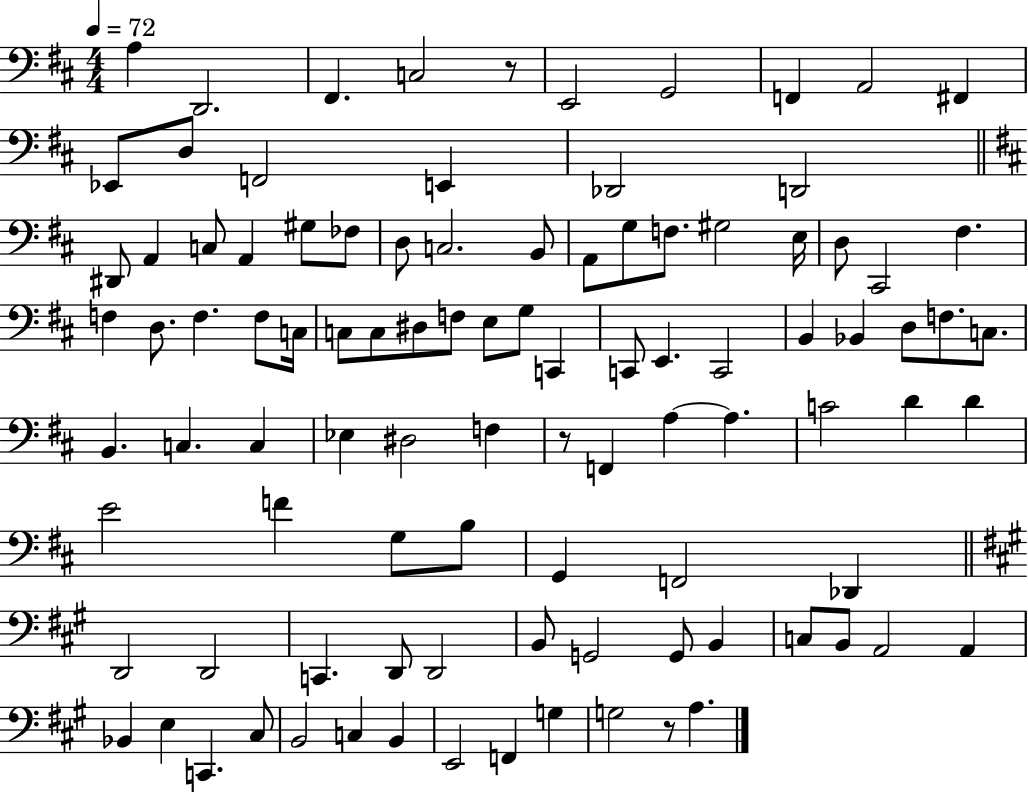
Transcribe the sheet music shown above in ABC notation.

X:1
T:
M:4/4
L:1/8
Q:1/4=72
K:D clef=bass
A,2 D,,6 | F,,3 =C,4 z | E,,4 G,,4 | =F,,2 A,,4 ^F,,2 |
_E,, D, =F,,4 =E,,2 | _D,,4 =D,,4 ||
K:D clef=bass
^D,, A,,2 =C, A,,2 ^G, _F, | D, =C,6 B,, | A,, G, =F,3/2 ^G,4 E,/2 | D, C,,4 F,3 |
=F,2 D,3/2 =F,3 =F, =C,/2 | =C, =C, ^D, =F, E, G, =C,,2 | =C,, E,,3 =C,,4 | B,,2 _B,,2 D, =F,3/2 =C,3/2 |
B,,3 =C,3 =C,2 | _E,2 ^D,4 =F,2 | z =F,,2 A,2- A,3 | =C4 D2 D2 |
E4 =F2 G, B, | G,,2 =F,,4 _D,,2 ||
K:A clef=bass
D,,4 D,,4 | =C,,3 D,, D,,4 | B,, =G,,4 =G,, B,,2 | =C, B,, A,,4 A,,2 |
_B,,2 E,2 =C,,3 ^C, | B,,4 =C,2 B,,2 | E,,4 =F,,2 =G,2 | =G,4 z A,3 |]